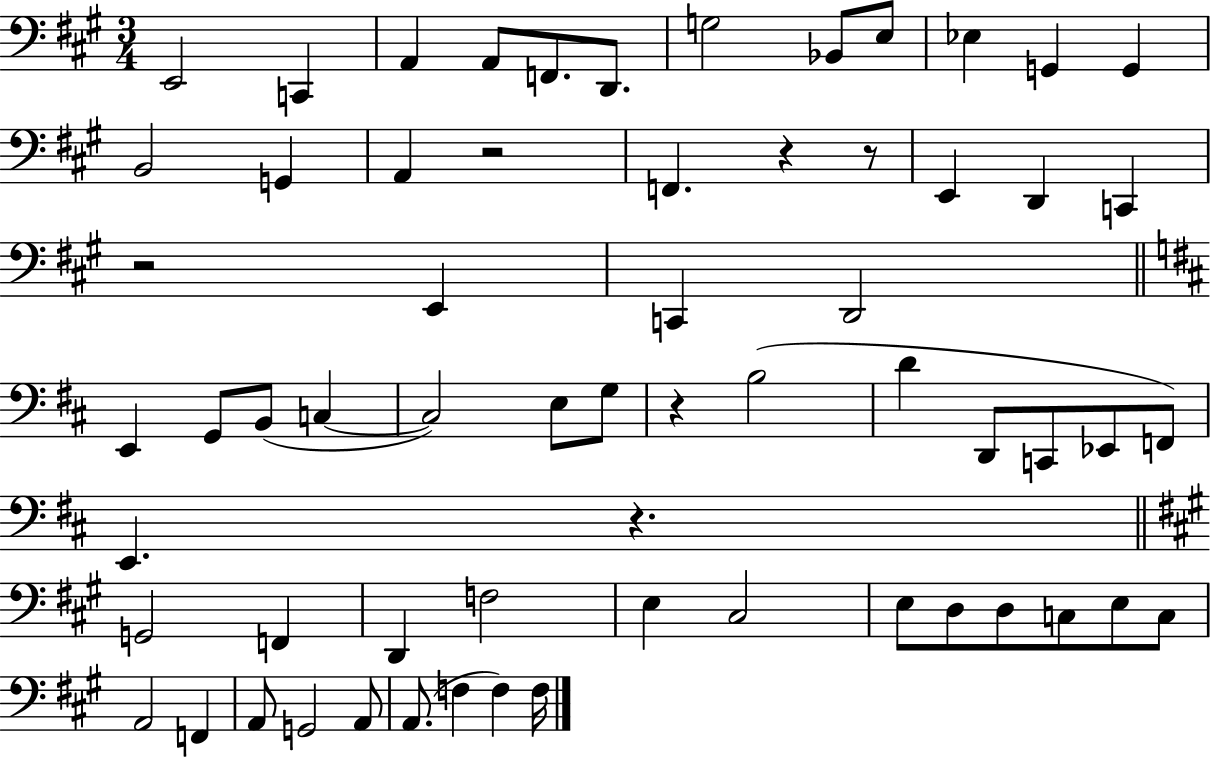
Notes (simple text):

E2/h C2/q A2/q A2/e F2/e. D2/e. G3/h Bb2/e E3/e Eb3/q G2/q G2/q B2/h G2/q A2/q R/h F2/q. R/q R/e E2/q D2/q C2/q R/h E2/q C2/q D2/h E2/q G2/e B2/e C3/q C3/h E3/e G3/e R/q B3/h D4/q D2/e C2/e Eb2/e F2/e E2/q. R/q. G2/h F2/q D2/q F3/h E3/q C#3/h E3/e D3/e D3/e C3/e E3/e C3/e A2/h F2/q A2/e G2/h A2/e A2/e. F3/q F3/q F3/s